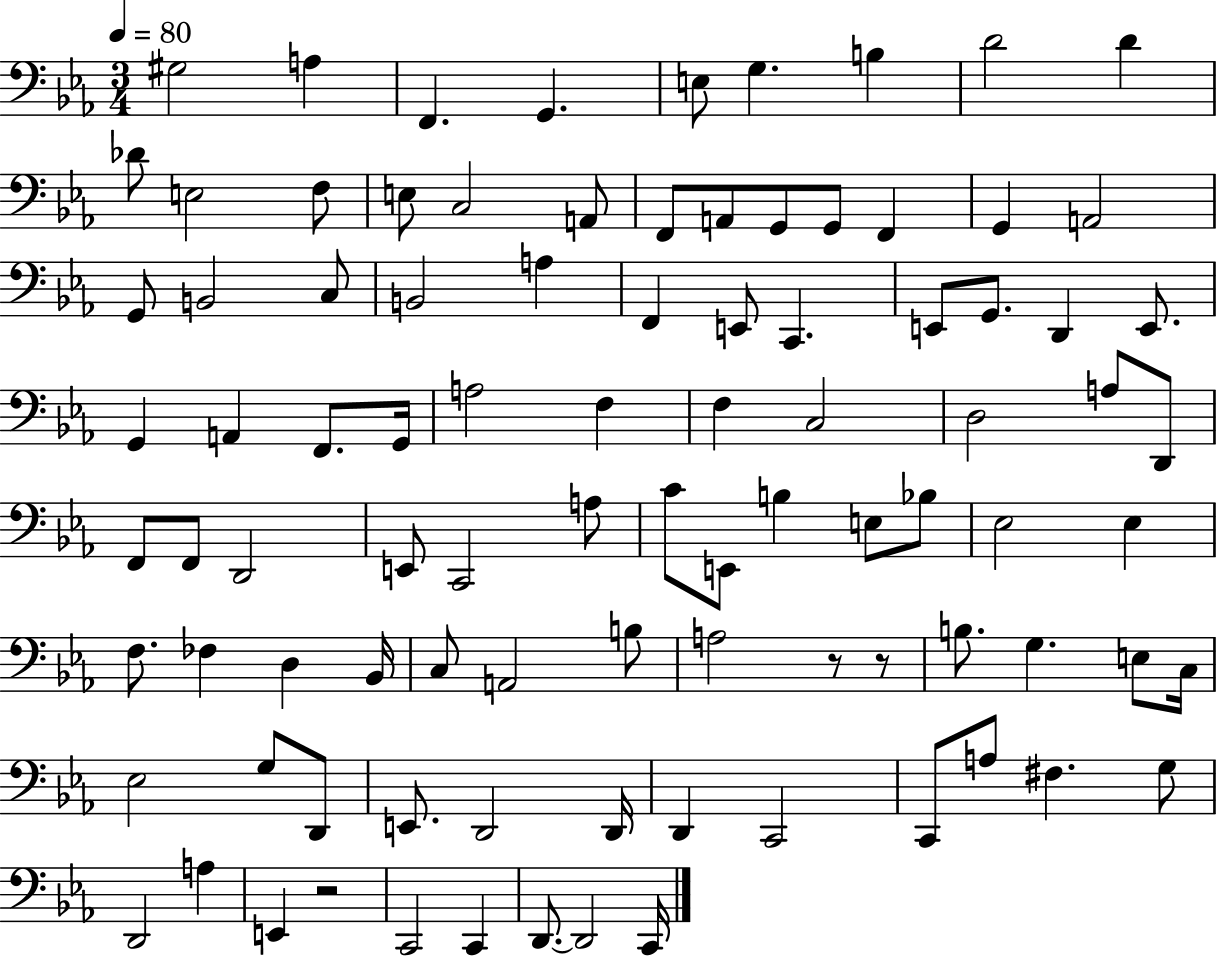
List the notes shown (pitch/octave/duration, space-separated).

G#3/h A3/q F2/q. G2/q. E3/e G3/q. B3/q D4/h D4/q Db4/e E3/h F3/e E3/e C3/h A2/e F2/e A2/e G2/e G2/e F2/q G2/q A2/h G2/e B2/h C3/e B2/h A3/q F2/q E2/e C2/q. E2/e G2/e. D2/q E2/e. G2/q A2/q F2/e. G2/s A3/h F3/q F3/q C3/h D3/h A3/e D2/e F2/e F2/e D2/h E2/e C2/h A3/e C4/e E2/e B3/q E3/e Bb3/e Eb3/h Eb3/q F3/e. Fb3/q D3/q Bb2/s C3/e A2/h B3/e A3/h R/e R/e B3/e. G3/q. E3/e C3/s Eb3/h G3/e D2/e E2/e. D2/h D2/s D2/q C2/h C2/e A3/e F#3/q. G3/e D2/h A3/q E2/q R/h C2/h C2/q D2/e. D2/h C2/s